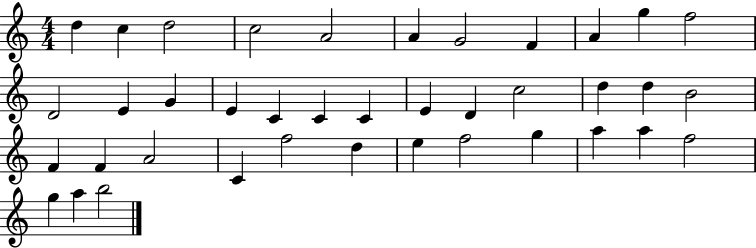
D5/q C5/q D5/h C5/h A4/h A4/q G4/h F4/q A4/q G5/q F5/h D4/h E4/q G4/q E4/q C4/q C4/q C4/q E4/q D4/q C5/h D5/q D5/q B4/h F4/q F4/q A4/h C4/q F5/h D5/q E5/q F5/h G5/q A5/q A5/q F5/h G5/q A5/q B5/h